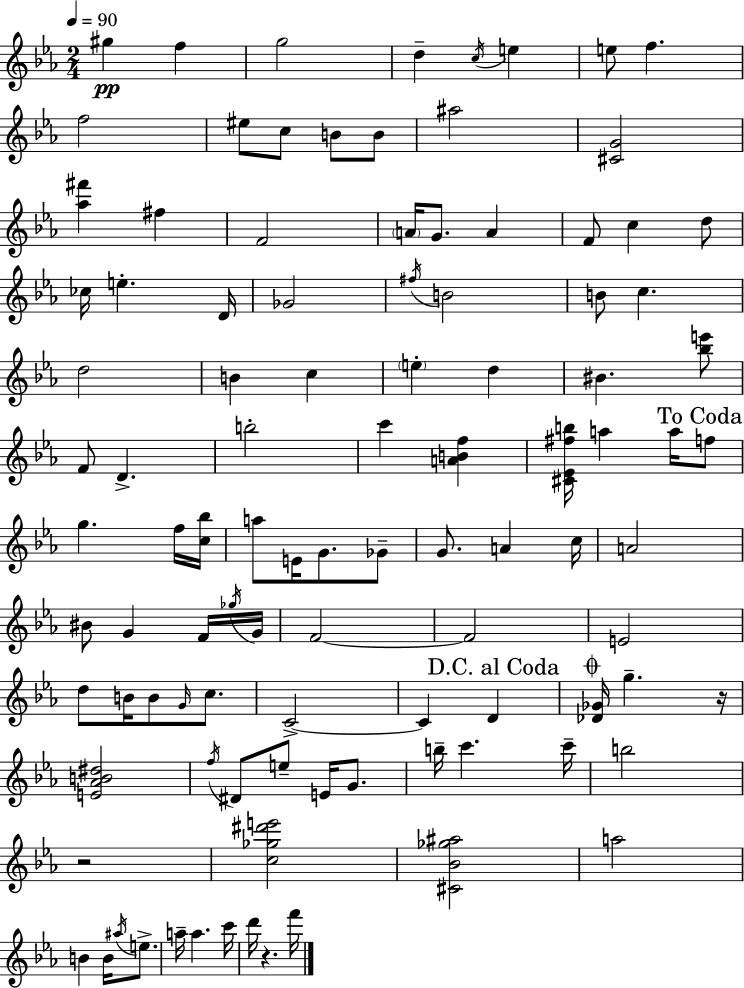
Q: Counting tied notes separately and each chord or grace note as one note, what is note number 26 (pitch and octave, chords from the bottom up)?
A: E5